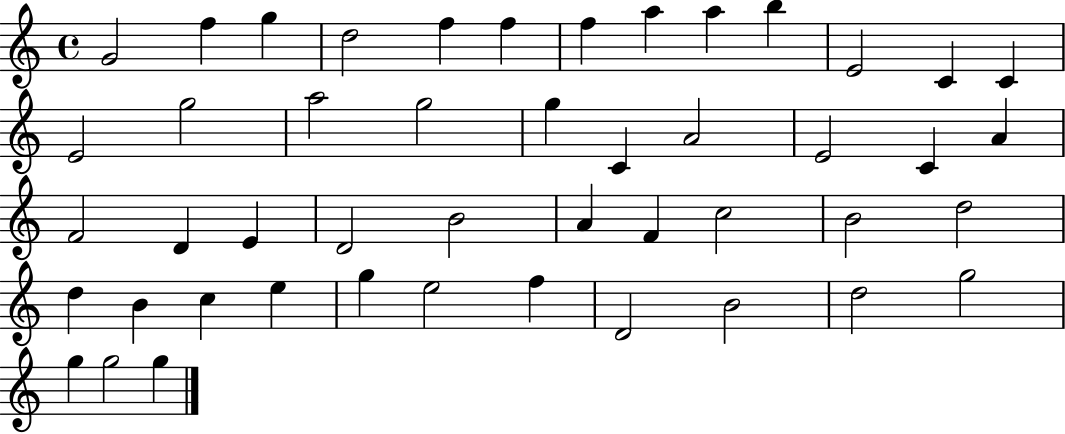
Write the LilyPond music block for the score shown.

{
  \clef treble
  \time 4/4
  \defaultTimeSignature
  \key c \major
  g'2 f''4 g''4 | d''2 f''4 f''4 | f''4 a''4 a''4 b''4 | e'2 c'4 c'4 | \break e'2 g''2 | a''2 g''2 | g''4 c'4 a'2 | e'2 c'4 a'4 | \break f'2 d'4 e'4 | d'2 b'2 | a'4 f'4 c''2 | b'2 d''2 | \break d''4 b'4 c''4 e''4 | g''4 e''2 f''4 | d'2 b'2 | d''2 g''2 | \break g''4 g''2 g''4 | \bar "|."
}